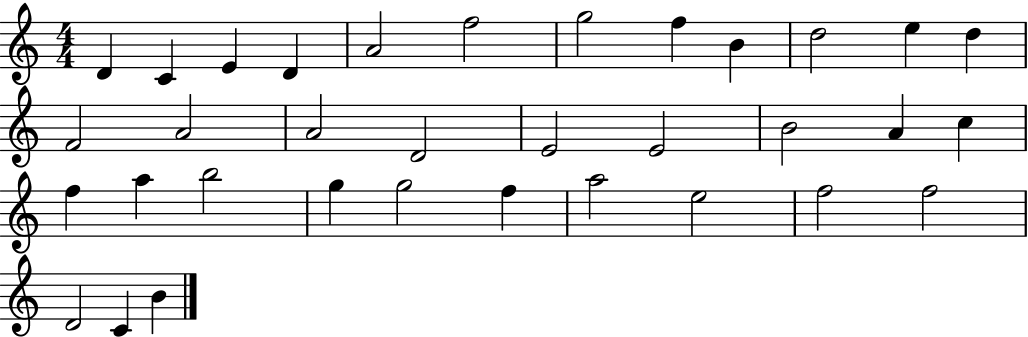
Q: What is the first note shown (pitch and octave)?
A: D4